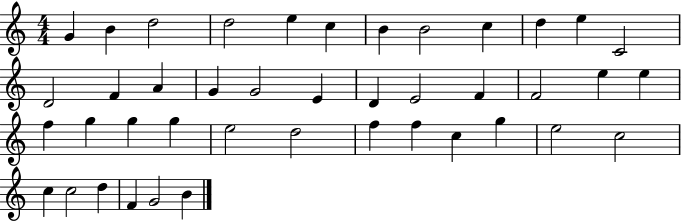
X:1
T:
M:4/4
L:1/8
K:C
G2 B2 d4 | d4 e2 c2 | B2 B4 c2 | d2 e2 C4 |
D4 F2 A2 | G2 G4 E2 | D2 E4 F2 | F4 e2 e2 |
f2 g2 g2 g2 | e4 d4 | f2 f2 c2 g2 | e4 c4 |
c2 c4 d2 | F2 G4 B2 |]